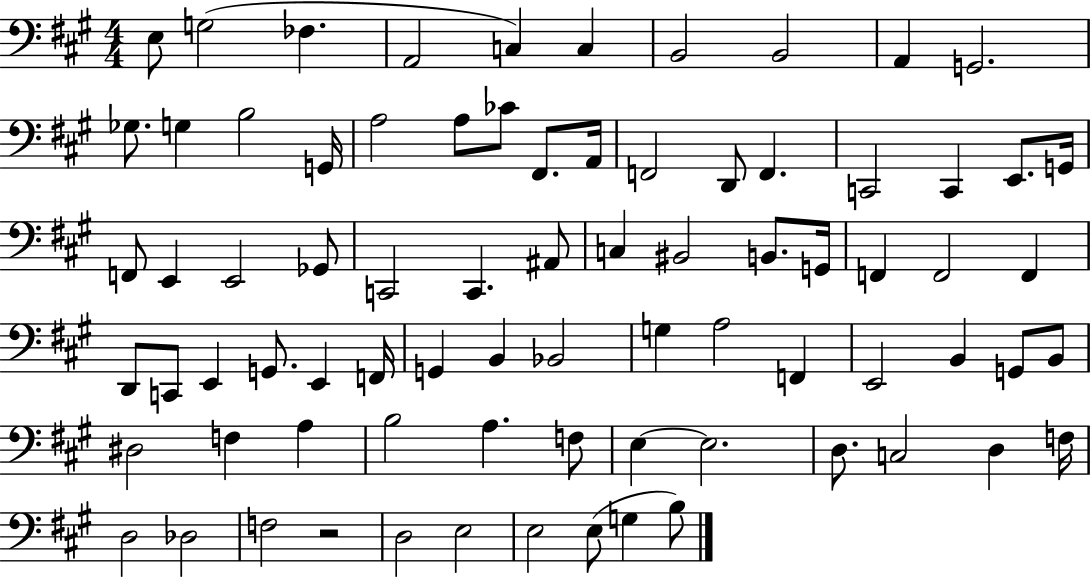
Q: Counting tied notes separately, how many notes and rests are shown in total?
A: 78